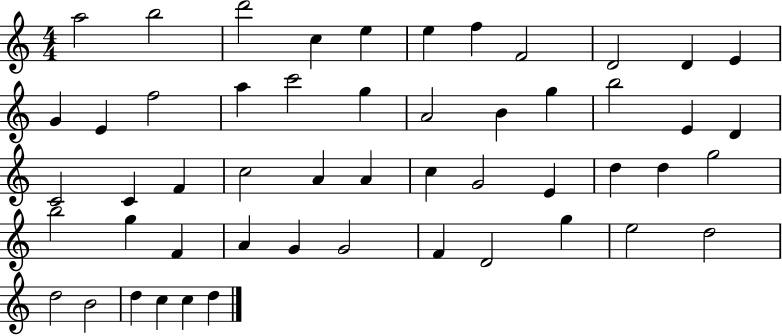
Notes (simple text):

A5/h B5/h D6/h C5/q E5/q E5/q F5/q F4/h D4/h D4/q E4/q G4/q E4/q F5/h A5/q C6/h G5/q A4/h B4/q G5/q B5/h E4/q D4/q C4/h C4/q F4/q C5/h A4/q A4/q C5/q G4/h E4/q D5/q D5/q G5/h B5/h G5/q F4/q A4/q G4/q G4/h F4/q D4/h G5/q E5/h D5/h D5/h B4/h D5/q C5/q C5/q D5/q